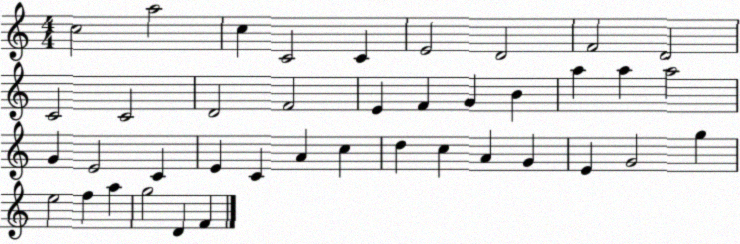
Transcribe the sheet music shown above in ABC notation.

X:1
T:
M:4/4
L:1/8
K:C
c4 a4 | c2 C4 C2 | E4 D4 | F4 D4 |
C4 C4 | D4 F4 | E2 F2 G2 B2 | a2 a2 a4 |
G2 E4 C2 | E2 C2 A2 c2 | d2 c2 A2 G2 | E2 G4 g2 |
e4 f2 a2 | g4 D2 F2 |]